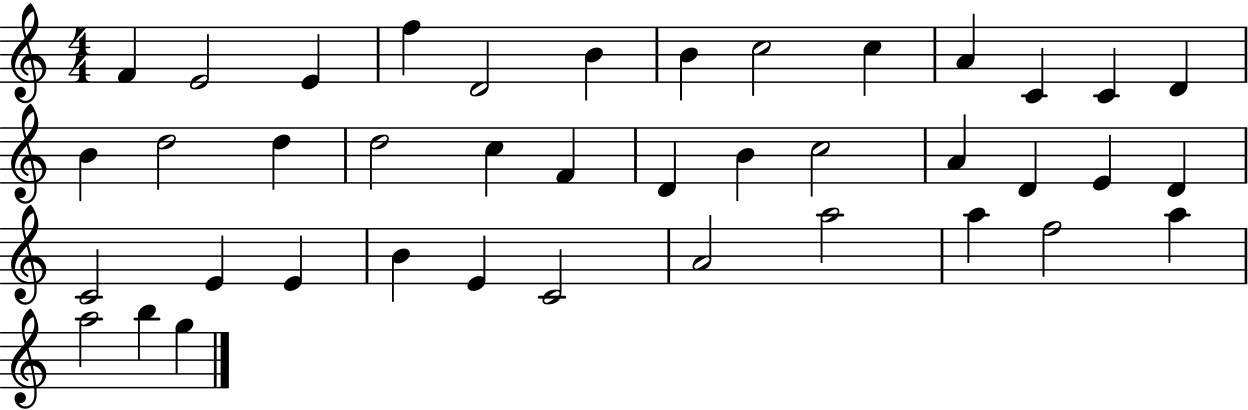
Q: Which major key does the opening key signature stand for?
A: C major